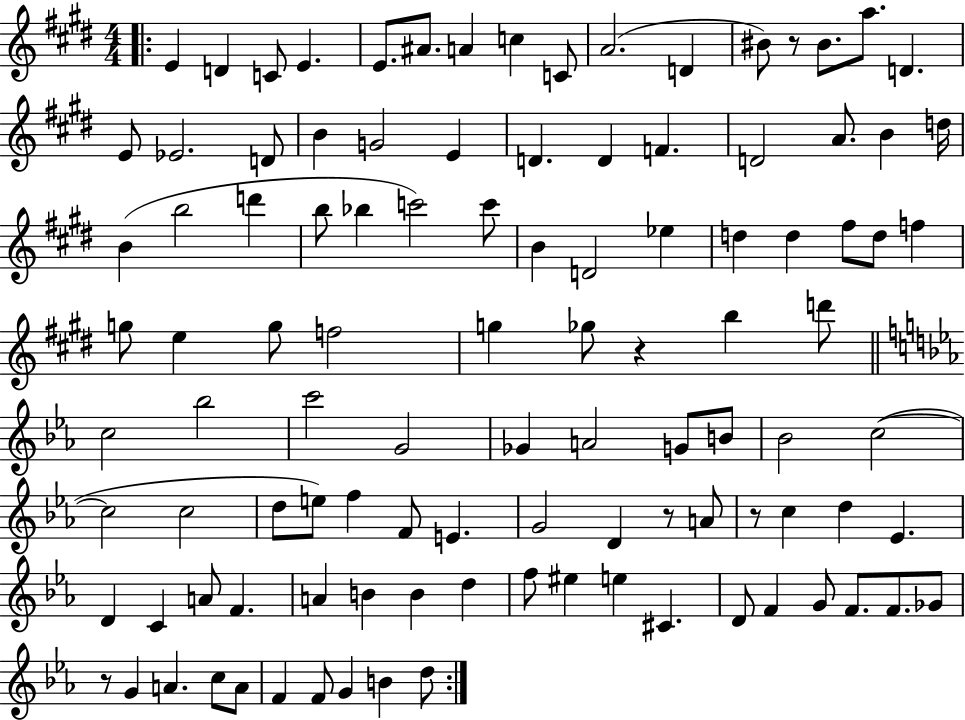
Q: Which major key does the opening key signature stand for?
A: E major